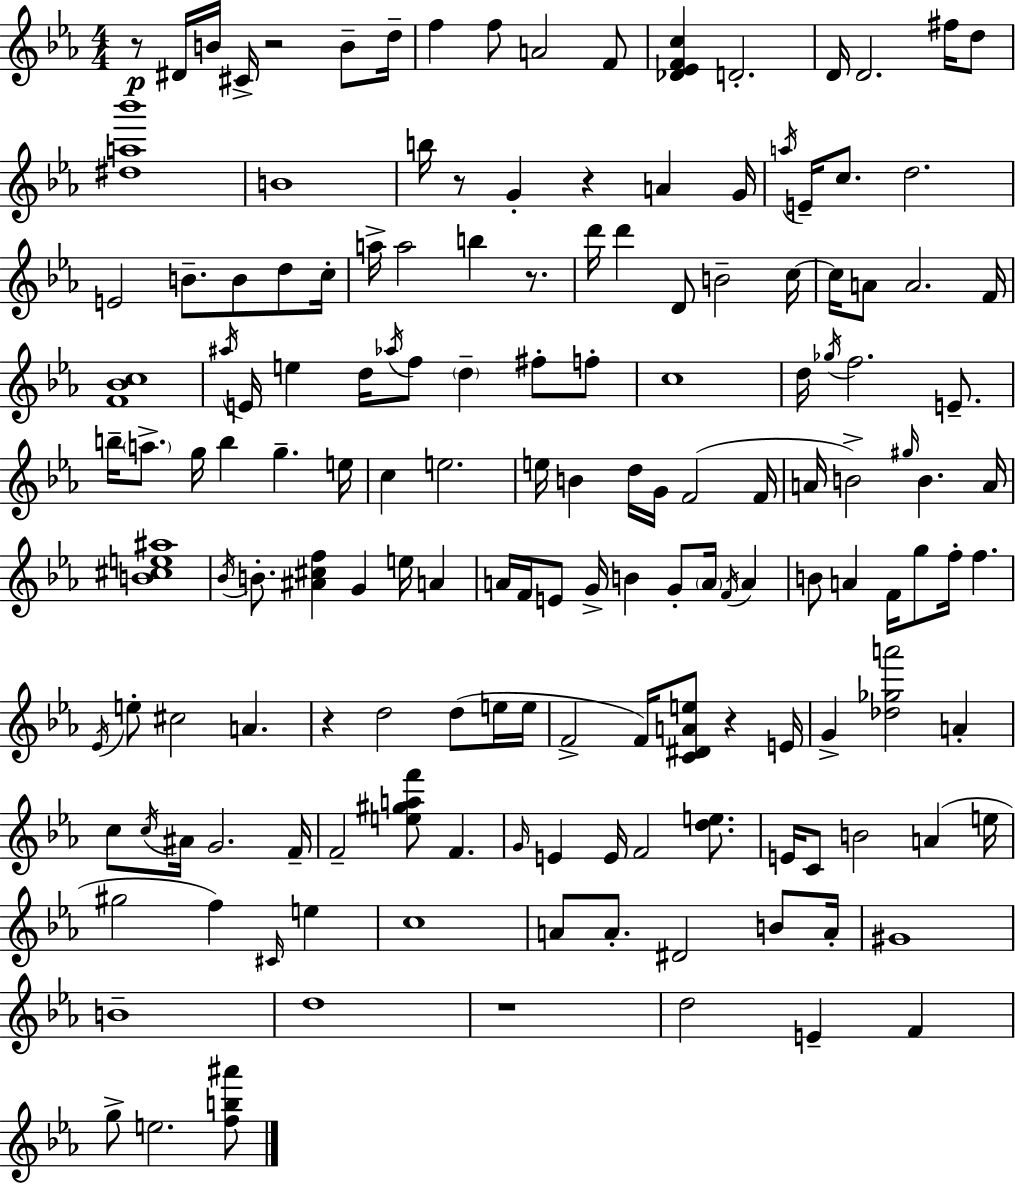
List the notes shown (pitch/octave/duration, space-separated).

R/e D#4/s B4/s C#4/s R/h B4/e D5/s F5/q F5/e A4/h F4/e [Db4,Eb4,F4,C5]/q D4/h. D4/s D4/h. F#5/s D5/e [D#5,A5,Bb6]/w B4/w B5/s R/e G4/q R/q A4/q G4/s {A5/s} E4/s C5/e. D5/h. E4/h B4/e. B4/e D5/e C5/s A5/s A5/h B5/q R/e. D6/s D6/q D4/e B4/h C5/s C5/s A4/e A4/h. F4/s [F4,Bb4,C5]/w {A#5/s} E4/s E5/q D5/s {Ab5/s} F5/e D5/q F#5/e F5/e C5/w D5/s {Gb5/s} F5/h. E4/e. B5/s A5/e. G5/s B5/q G5/q. E5/s C5/q E5/h. E5/s B4/q D5/s G4/s F4/h F4/s A4/s B4/h {G#5/s} B4/q. A4/s [B4,C#5,E5,A#5]/w {Bb4/s} B4/e. [A#4,C#5,F5]/q G4/q E5/s A4/q A4/s F4/s E4/e G4/s B4/q G4/e A4/s {F4/s} A4/q B4/e A4/q F4/s G5/e F5/s F5/q. {Eb4/s} E5/e C#5/h A4/q. R/q D5/h D5/e E5/s E5/s F4/h F4/s [C4,D#4,A4,E5]/e R/q E4/s G4/q [Db5,Gb5,A6]/h A4/q C5/e {C5/s} A#4/s G4/h. F4/s F4/h [E5,G#5,A5,F6]/e F4/q. {G4/s} E4/q E4/s F4/h [D5,E5]/e. E4/s C4/e B4/h A4/q E5/s G#5/h F5/q {C#4/s} E5/q C5/w A4/e A4/e. D#4/h B4/e A4/s G#4/w B4/w D5/w R/w D5/h E4/q F4/q G5/e E5/h. [F5,B5,A#6]/e